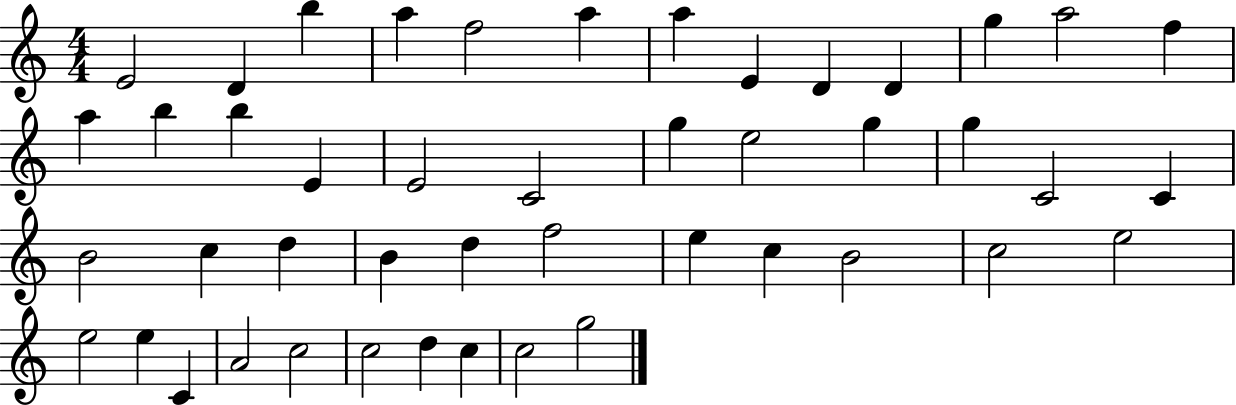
E4/h D4/q B5/q A5/q F5/h A5/q A5/q E4/q D4/q D4/q G5/q A5/h F5/q A5/q B5/q B5/q E4/q E4/h C4/h G5/q E5/h G5/q G5/q C4/h C4/q B4/h C5/q D5/q B4/q D5/q F5/h E5/q C5/q B4/h C5/h E5/h E5/h E5/q C4/q A4/h C5/h C5/h D5/q C5/q C5/h G5/h